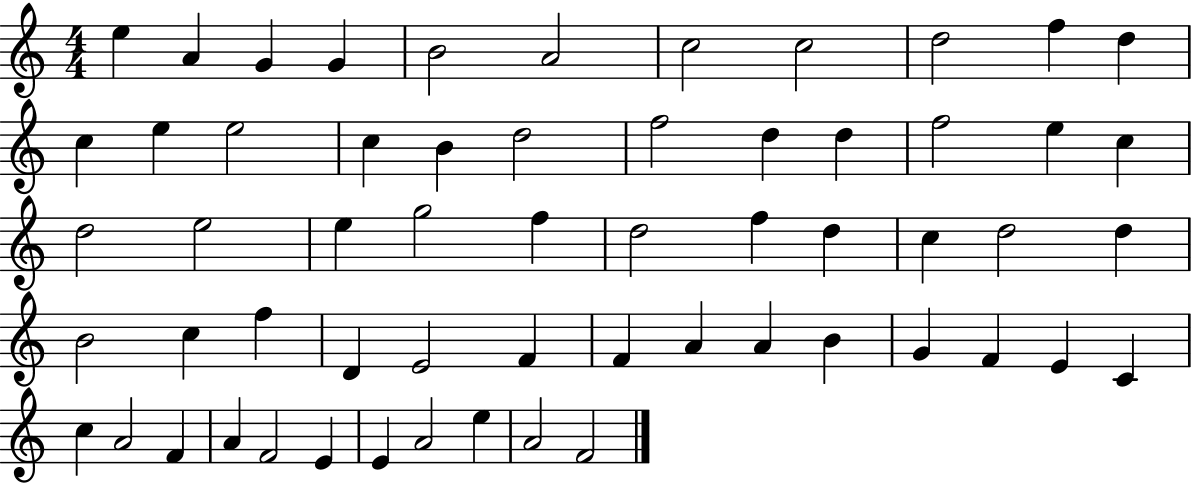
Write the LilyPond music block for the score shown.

{
  \clef treble
  \numericTimeSignature
  \time 4/4
  \key c \major
  e''4 a'4 g'4 g'4 | b'2 a'2 | c''2 c''2 | d''2 f''4 d''4 | \break c''4 e''4 e''2 | c''4 b'4 d''2 | f''2 d''4 d''4 | f''2 e''4 c''4 | \break d''2 e''2 | e''4 g''2 f''4 | d''2 f''4 d''4 | c''4 d''2 d''4 | \break b'2 c''4 f''4 | d'4 e'2 f'4 | f'4 a'4 a'4 b'4 | g'4 f'4 e'4 c'4 | \break c''4 a'2 f'4 | a'4 f'2 e'4 | e'4 a'2 e''4 | a'2 f'2 | \break \bar "|."
}